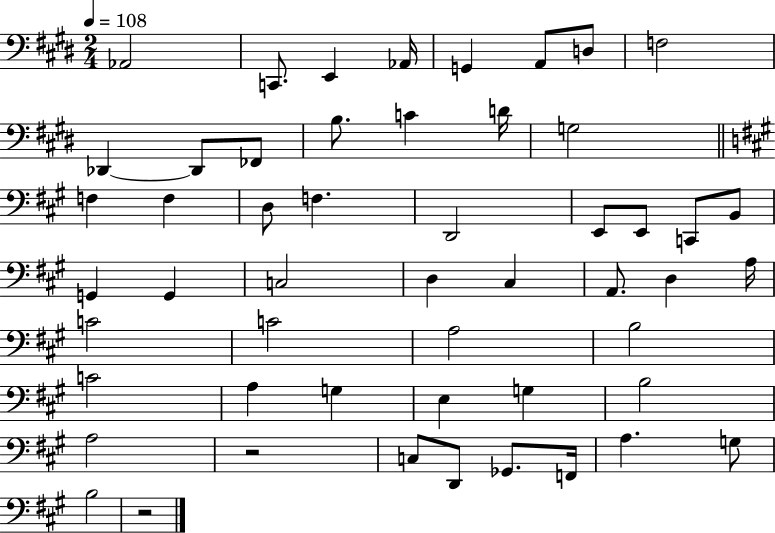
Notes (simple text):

Ab2/h C2/e. E2/q Ab2/s G2/q A2/e D3/e F3/h Db2/q Db2/e Fb2/e B3/e. C4/q D4/s G3/h F3/q F3/q D3/e F3/q. D2/h E2/e E2/e C2/e B2/e G2/q G2/q C3/h D3/q C#3/q A2/e. D3/q A3/s C4/h C4/h A3/h B3/h C4/h A3/q G3/q E3/q G3/q B3/h A3/h R/h C3/e D2/e Gb2/e. F2/s A3/q. G3/e B3/h R/h